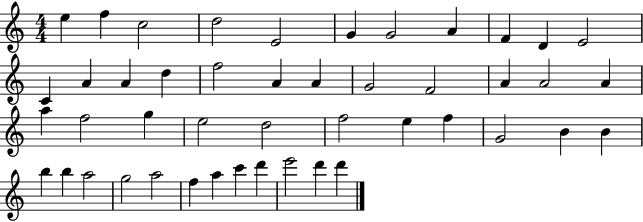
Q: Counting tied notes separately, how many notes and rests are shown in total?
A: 46